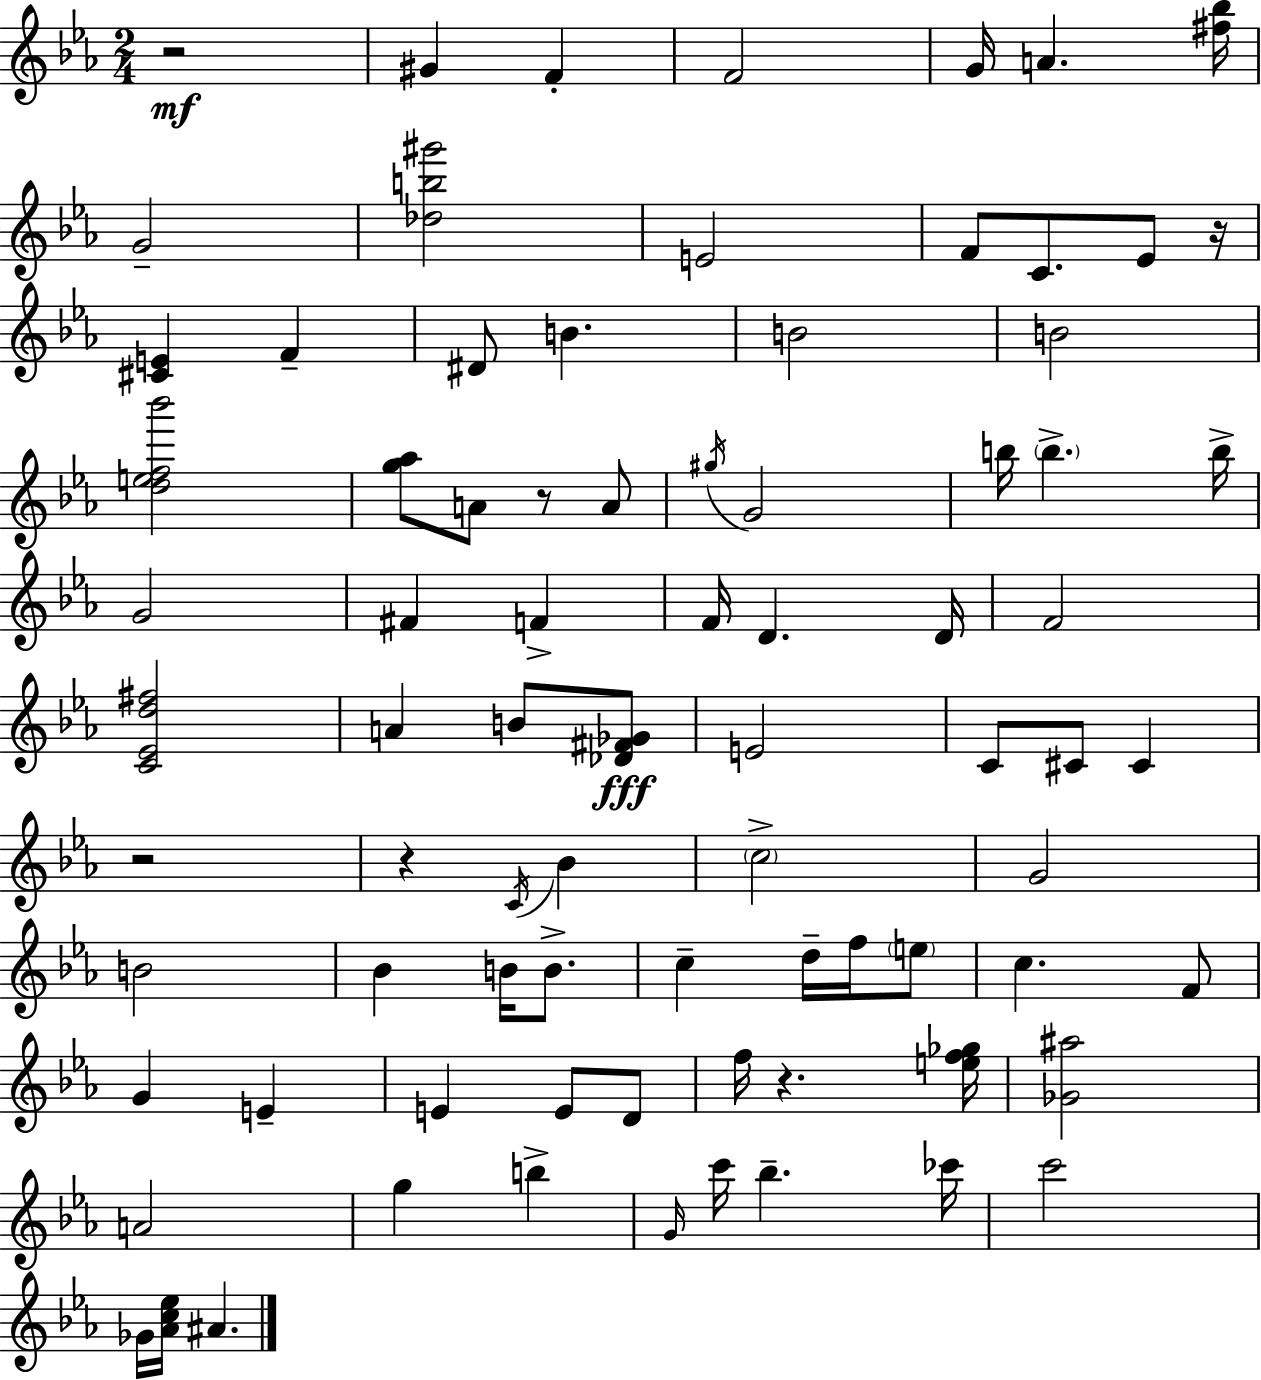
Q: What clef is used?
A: treble